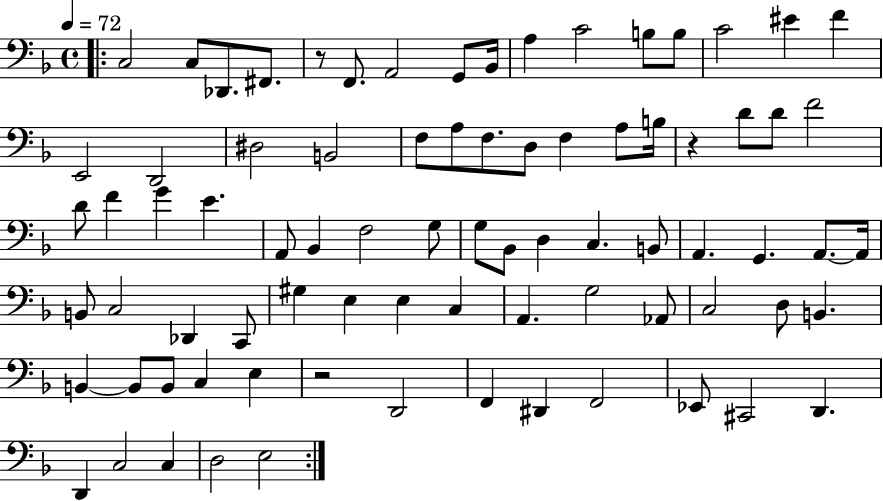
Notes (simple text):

C3/h C3/e Db2/e. F#2/e. R/e F2/e. A2/h G2/e Bb2/s A3/q C4/h B3/e B3/e C4/h E#4/q F4/q E2/h D2/h D#3/h B2/h F3/e A3/e F3/e. D3/e F3/q A3/e B3/s R/q D4/e D4/e F4/h D4/e F4/q G4/q E4/q. A2/e Bb2/q F3/h G3/e G3/e Bb2/e D3/q C3/q. B2/e A2/q. G2/q. A2/e. A2/s B2/e C3/h Db2/q C2/e G#3/q E3/q E3/q C3/q A2/q. G3/h Ab2/e C3/h D3/e B2/q. B2/q B2/e B2/e C3/q E3/q R/h D2/h F2/q D#2/q F2/h Eb2/e C#2/h D2/q. D2/q C3/h C3/q D3/h E3/h